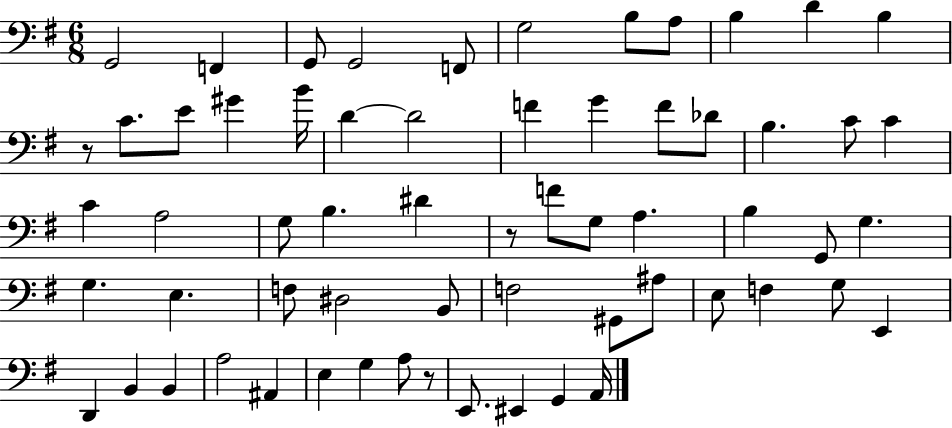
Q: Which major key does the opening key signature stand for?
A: G major